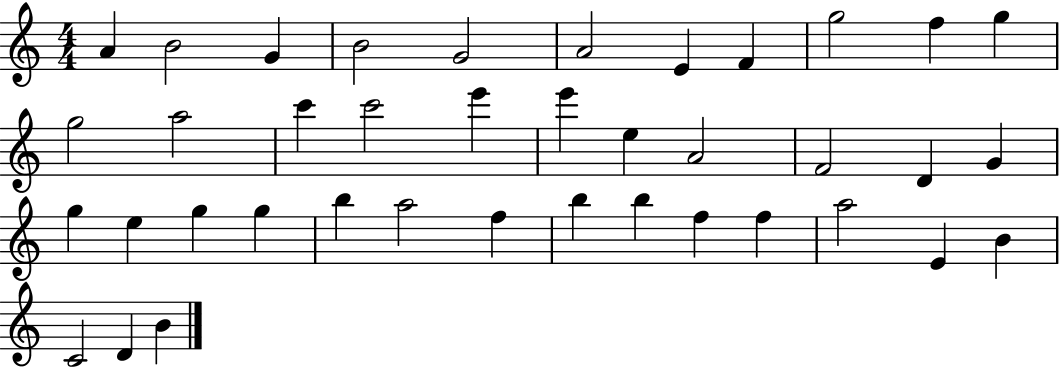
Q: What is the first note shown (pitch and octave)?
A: A4